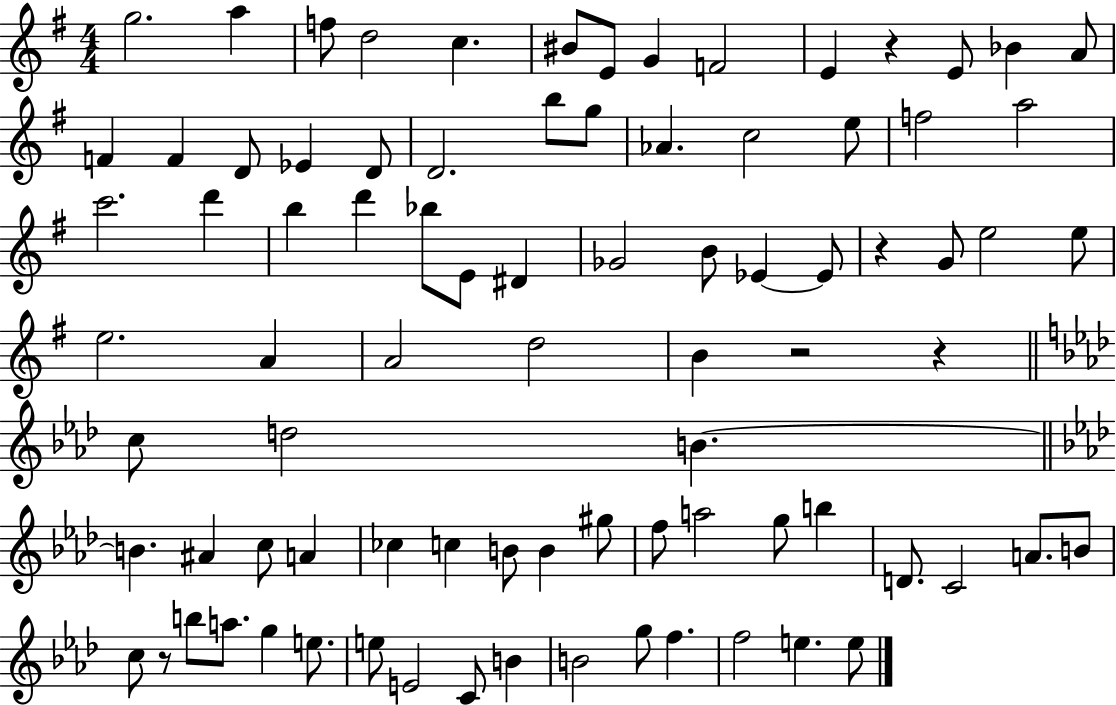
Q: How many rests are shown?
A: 5